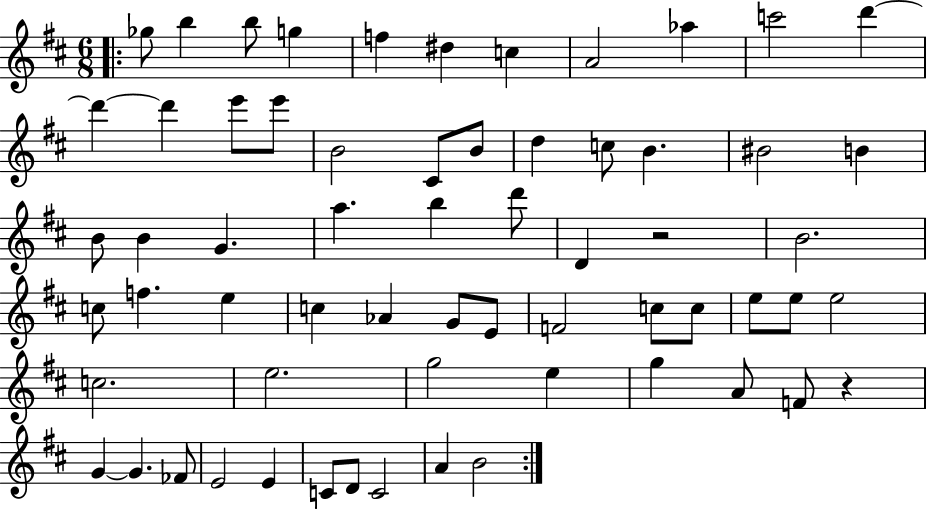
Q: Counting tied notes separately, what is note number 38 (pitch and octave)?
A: E4